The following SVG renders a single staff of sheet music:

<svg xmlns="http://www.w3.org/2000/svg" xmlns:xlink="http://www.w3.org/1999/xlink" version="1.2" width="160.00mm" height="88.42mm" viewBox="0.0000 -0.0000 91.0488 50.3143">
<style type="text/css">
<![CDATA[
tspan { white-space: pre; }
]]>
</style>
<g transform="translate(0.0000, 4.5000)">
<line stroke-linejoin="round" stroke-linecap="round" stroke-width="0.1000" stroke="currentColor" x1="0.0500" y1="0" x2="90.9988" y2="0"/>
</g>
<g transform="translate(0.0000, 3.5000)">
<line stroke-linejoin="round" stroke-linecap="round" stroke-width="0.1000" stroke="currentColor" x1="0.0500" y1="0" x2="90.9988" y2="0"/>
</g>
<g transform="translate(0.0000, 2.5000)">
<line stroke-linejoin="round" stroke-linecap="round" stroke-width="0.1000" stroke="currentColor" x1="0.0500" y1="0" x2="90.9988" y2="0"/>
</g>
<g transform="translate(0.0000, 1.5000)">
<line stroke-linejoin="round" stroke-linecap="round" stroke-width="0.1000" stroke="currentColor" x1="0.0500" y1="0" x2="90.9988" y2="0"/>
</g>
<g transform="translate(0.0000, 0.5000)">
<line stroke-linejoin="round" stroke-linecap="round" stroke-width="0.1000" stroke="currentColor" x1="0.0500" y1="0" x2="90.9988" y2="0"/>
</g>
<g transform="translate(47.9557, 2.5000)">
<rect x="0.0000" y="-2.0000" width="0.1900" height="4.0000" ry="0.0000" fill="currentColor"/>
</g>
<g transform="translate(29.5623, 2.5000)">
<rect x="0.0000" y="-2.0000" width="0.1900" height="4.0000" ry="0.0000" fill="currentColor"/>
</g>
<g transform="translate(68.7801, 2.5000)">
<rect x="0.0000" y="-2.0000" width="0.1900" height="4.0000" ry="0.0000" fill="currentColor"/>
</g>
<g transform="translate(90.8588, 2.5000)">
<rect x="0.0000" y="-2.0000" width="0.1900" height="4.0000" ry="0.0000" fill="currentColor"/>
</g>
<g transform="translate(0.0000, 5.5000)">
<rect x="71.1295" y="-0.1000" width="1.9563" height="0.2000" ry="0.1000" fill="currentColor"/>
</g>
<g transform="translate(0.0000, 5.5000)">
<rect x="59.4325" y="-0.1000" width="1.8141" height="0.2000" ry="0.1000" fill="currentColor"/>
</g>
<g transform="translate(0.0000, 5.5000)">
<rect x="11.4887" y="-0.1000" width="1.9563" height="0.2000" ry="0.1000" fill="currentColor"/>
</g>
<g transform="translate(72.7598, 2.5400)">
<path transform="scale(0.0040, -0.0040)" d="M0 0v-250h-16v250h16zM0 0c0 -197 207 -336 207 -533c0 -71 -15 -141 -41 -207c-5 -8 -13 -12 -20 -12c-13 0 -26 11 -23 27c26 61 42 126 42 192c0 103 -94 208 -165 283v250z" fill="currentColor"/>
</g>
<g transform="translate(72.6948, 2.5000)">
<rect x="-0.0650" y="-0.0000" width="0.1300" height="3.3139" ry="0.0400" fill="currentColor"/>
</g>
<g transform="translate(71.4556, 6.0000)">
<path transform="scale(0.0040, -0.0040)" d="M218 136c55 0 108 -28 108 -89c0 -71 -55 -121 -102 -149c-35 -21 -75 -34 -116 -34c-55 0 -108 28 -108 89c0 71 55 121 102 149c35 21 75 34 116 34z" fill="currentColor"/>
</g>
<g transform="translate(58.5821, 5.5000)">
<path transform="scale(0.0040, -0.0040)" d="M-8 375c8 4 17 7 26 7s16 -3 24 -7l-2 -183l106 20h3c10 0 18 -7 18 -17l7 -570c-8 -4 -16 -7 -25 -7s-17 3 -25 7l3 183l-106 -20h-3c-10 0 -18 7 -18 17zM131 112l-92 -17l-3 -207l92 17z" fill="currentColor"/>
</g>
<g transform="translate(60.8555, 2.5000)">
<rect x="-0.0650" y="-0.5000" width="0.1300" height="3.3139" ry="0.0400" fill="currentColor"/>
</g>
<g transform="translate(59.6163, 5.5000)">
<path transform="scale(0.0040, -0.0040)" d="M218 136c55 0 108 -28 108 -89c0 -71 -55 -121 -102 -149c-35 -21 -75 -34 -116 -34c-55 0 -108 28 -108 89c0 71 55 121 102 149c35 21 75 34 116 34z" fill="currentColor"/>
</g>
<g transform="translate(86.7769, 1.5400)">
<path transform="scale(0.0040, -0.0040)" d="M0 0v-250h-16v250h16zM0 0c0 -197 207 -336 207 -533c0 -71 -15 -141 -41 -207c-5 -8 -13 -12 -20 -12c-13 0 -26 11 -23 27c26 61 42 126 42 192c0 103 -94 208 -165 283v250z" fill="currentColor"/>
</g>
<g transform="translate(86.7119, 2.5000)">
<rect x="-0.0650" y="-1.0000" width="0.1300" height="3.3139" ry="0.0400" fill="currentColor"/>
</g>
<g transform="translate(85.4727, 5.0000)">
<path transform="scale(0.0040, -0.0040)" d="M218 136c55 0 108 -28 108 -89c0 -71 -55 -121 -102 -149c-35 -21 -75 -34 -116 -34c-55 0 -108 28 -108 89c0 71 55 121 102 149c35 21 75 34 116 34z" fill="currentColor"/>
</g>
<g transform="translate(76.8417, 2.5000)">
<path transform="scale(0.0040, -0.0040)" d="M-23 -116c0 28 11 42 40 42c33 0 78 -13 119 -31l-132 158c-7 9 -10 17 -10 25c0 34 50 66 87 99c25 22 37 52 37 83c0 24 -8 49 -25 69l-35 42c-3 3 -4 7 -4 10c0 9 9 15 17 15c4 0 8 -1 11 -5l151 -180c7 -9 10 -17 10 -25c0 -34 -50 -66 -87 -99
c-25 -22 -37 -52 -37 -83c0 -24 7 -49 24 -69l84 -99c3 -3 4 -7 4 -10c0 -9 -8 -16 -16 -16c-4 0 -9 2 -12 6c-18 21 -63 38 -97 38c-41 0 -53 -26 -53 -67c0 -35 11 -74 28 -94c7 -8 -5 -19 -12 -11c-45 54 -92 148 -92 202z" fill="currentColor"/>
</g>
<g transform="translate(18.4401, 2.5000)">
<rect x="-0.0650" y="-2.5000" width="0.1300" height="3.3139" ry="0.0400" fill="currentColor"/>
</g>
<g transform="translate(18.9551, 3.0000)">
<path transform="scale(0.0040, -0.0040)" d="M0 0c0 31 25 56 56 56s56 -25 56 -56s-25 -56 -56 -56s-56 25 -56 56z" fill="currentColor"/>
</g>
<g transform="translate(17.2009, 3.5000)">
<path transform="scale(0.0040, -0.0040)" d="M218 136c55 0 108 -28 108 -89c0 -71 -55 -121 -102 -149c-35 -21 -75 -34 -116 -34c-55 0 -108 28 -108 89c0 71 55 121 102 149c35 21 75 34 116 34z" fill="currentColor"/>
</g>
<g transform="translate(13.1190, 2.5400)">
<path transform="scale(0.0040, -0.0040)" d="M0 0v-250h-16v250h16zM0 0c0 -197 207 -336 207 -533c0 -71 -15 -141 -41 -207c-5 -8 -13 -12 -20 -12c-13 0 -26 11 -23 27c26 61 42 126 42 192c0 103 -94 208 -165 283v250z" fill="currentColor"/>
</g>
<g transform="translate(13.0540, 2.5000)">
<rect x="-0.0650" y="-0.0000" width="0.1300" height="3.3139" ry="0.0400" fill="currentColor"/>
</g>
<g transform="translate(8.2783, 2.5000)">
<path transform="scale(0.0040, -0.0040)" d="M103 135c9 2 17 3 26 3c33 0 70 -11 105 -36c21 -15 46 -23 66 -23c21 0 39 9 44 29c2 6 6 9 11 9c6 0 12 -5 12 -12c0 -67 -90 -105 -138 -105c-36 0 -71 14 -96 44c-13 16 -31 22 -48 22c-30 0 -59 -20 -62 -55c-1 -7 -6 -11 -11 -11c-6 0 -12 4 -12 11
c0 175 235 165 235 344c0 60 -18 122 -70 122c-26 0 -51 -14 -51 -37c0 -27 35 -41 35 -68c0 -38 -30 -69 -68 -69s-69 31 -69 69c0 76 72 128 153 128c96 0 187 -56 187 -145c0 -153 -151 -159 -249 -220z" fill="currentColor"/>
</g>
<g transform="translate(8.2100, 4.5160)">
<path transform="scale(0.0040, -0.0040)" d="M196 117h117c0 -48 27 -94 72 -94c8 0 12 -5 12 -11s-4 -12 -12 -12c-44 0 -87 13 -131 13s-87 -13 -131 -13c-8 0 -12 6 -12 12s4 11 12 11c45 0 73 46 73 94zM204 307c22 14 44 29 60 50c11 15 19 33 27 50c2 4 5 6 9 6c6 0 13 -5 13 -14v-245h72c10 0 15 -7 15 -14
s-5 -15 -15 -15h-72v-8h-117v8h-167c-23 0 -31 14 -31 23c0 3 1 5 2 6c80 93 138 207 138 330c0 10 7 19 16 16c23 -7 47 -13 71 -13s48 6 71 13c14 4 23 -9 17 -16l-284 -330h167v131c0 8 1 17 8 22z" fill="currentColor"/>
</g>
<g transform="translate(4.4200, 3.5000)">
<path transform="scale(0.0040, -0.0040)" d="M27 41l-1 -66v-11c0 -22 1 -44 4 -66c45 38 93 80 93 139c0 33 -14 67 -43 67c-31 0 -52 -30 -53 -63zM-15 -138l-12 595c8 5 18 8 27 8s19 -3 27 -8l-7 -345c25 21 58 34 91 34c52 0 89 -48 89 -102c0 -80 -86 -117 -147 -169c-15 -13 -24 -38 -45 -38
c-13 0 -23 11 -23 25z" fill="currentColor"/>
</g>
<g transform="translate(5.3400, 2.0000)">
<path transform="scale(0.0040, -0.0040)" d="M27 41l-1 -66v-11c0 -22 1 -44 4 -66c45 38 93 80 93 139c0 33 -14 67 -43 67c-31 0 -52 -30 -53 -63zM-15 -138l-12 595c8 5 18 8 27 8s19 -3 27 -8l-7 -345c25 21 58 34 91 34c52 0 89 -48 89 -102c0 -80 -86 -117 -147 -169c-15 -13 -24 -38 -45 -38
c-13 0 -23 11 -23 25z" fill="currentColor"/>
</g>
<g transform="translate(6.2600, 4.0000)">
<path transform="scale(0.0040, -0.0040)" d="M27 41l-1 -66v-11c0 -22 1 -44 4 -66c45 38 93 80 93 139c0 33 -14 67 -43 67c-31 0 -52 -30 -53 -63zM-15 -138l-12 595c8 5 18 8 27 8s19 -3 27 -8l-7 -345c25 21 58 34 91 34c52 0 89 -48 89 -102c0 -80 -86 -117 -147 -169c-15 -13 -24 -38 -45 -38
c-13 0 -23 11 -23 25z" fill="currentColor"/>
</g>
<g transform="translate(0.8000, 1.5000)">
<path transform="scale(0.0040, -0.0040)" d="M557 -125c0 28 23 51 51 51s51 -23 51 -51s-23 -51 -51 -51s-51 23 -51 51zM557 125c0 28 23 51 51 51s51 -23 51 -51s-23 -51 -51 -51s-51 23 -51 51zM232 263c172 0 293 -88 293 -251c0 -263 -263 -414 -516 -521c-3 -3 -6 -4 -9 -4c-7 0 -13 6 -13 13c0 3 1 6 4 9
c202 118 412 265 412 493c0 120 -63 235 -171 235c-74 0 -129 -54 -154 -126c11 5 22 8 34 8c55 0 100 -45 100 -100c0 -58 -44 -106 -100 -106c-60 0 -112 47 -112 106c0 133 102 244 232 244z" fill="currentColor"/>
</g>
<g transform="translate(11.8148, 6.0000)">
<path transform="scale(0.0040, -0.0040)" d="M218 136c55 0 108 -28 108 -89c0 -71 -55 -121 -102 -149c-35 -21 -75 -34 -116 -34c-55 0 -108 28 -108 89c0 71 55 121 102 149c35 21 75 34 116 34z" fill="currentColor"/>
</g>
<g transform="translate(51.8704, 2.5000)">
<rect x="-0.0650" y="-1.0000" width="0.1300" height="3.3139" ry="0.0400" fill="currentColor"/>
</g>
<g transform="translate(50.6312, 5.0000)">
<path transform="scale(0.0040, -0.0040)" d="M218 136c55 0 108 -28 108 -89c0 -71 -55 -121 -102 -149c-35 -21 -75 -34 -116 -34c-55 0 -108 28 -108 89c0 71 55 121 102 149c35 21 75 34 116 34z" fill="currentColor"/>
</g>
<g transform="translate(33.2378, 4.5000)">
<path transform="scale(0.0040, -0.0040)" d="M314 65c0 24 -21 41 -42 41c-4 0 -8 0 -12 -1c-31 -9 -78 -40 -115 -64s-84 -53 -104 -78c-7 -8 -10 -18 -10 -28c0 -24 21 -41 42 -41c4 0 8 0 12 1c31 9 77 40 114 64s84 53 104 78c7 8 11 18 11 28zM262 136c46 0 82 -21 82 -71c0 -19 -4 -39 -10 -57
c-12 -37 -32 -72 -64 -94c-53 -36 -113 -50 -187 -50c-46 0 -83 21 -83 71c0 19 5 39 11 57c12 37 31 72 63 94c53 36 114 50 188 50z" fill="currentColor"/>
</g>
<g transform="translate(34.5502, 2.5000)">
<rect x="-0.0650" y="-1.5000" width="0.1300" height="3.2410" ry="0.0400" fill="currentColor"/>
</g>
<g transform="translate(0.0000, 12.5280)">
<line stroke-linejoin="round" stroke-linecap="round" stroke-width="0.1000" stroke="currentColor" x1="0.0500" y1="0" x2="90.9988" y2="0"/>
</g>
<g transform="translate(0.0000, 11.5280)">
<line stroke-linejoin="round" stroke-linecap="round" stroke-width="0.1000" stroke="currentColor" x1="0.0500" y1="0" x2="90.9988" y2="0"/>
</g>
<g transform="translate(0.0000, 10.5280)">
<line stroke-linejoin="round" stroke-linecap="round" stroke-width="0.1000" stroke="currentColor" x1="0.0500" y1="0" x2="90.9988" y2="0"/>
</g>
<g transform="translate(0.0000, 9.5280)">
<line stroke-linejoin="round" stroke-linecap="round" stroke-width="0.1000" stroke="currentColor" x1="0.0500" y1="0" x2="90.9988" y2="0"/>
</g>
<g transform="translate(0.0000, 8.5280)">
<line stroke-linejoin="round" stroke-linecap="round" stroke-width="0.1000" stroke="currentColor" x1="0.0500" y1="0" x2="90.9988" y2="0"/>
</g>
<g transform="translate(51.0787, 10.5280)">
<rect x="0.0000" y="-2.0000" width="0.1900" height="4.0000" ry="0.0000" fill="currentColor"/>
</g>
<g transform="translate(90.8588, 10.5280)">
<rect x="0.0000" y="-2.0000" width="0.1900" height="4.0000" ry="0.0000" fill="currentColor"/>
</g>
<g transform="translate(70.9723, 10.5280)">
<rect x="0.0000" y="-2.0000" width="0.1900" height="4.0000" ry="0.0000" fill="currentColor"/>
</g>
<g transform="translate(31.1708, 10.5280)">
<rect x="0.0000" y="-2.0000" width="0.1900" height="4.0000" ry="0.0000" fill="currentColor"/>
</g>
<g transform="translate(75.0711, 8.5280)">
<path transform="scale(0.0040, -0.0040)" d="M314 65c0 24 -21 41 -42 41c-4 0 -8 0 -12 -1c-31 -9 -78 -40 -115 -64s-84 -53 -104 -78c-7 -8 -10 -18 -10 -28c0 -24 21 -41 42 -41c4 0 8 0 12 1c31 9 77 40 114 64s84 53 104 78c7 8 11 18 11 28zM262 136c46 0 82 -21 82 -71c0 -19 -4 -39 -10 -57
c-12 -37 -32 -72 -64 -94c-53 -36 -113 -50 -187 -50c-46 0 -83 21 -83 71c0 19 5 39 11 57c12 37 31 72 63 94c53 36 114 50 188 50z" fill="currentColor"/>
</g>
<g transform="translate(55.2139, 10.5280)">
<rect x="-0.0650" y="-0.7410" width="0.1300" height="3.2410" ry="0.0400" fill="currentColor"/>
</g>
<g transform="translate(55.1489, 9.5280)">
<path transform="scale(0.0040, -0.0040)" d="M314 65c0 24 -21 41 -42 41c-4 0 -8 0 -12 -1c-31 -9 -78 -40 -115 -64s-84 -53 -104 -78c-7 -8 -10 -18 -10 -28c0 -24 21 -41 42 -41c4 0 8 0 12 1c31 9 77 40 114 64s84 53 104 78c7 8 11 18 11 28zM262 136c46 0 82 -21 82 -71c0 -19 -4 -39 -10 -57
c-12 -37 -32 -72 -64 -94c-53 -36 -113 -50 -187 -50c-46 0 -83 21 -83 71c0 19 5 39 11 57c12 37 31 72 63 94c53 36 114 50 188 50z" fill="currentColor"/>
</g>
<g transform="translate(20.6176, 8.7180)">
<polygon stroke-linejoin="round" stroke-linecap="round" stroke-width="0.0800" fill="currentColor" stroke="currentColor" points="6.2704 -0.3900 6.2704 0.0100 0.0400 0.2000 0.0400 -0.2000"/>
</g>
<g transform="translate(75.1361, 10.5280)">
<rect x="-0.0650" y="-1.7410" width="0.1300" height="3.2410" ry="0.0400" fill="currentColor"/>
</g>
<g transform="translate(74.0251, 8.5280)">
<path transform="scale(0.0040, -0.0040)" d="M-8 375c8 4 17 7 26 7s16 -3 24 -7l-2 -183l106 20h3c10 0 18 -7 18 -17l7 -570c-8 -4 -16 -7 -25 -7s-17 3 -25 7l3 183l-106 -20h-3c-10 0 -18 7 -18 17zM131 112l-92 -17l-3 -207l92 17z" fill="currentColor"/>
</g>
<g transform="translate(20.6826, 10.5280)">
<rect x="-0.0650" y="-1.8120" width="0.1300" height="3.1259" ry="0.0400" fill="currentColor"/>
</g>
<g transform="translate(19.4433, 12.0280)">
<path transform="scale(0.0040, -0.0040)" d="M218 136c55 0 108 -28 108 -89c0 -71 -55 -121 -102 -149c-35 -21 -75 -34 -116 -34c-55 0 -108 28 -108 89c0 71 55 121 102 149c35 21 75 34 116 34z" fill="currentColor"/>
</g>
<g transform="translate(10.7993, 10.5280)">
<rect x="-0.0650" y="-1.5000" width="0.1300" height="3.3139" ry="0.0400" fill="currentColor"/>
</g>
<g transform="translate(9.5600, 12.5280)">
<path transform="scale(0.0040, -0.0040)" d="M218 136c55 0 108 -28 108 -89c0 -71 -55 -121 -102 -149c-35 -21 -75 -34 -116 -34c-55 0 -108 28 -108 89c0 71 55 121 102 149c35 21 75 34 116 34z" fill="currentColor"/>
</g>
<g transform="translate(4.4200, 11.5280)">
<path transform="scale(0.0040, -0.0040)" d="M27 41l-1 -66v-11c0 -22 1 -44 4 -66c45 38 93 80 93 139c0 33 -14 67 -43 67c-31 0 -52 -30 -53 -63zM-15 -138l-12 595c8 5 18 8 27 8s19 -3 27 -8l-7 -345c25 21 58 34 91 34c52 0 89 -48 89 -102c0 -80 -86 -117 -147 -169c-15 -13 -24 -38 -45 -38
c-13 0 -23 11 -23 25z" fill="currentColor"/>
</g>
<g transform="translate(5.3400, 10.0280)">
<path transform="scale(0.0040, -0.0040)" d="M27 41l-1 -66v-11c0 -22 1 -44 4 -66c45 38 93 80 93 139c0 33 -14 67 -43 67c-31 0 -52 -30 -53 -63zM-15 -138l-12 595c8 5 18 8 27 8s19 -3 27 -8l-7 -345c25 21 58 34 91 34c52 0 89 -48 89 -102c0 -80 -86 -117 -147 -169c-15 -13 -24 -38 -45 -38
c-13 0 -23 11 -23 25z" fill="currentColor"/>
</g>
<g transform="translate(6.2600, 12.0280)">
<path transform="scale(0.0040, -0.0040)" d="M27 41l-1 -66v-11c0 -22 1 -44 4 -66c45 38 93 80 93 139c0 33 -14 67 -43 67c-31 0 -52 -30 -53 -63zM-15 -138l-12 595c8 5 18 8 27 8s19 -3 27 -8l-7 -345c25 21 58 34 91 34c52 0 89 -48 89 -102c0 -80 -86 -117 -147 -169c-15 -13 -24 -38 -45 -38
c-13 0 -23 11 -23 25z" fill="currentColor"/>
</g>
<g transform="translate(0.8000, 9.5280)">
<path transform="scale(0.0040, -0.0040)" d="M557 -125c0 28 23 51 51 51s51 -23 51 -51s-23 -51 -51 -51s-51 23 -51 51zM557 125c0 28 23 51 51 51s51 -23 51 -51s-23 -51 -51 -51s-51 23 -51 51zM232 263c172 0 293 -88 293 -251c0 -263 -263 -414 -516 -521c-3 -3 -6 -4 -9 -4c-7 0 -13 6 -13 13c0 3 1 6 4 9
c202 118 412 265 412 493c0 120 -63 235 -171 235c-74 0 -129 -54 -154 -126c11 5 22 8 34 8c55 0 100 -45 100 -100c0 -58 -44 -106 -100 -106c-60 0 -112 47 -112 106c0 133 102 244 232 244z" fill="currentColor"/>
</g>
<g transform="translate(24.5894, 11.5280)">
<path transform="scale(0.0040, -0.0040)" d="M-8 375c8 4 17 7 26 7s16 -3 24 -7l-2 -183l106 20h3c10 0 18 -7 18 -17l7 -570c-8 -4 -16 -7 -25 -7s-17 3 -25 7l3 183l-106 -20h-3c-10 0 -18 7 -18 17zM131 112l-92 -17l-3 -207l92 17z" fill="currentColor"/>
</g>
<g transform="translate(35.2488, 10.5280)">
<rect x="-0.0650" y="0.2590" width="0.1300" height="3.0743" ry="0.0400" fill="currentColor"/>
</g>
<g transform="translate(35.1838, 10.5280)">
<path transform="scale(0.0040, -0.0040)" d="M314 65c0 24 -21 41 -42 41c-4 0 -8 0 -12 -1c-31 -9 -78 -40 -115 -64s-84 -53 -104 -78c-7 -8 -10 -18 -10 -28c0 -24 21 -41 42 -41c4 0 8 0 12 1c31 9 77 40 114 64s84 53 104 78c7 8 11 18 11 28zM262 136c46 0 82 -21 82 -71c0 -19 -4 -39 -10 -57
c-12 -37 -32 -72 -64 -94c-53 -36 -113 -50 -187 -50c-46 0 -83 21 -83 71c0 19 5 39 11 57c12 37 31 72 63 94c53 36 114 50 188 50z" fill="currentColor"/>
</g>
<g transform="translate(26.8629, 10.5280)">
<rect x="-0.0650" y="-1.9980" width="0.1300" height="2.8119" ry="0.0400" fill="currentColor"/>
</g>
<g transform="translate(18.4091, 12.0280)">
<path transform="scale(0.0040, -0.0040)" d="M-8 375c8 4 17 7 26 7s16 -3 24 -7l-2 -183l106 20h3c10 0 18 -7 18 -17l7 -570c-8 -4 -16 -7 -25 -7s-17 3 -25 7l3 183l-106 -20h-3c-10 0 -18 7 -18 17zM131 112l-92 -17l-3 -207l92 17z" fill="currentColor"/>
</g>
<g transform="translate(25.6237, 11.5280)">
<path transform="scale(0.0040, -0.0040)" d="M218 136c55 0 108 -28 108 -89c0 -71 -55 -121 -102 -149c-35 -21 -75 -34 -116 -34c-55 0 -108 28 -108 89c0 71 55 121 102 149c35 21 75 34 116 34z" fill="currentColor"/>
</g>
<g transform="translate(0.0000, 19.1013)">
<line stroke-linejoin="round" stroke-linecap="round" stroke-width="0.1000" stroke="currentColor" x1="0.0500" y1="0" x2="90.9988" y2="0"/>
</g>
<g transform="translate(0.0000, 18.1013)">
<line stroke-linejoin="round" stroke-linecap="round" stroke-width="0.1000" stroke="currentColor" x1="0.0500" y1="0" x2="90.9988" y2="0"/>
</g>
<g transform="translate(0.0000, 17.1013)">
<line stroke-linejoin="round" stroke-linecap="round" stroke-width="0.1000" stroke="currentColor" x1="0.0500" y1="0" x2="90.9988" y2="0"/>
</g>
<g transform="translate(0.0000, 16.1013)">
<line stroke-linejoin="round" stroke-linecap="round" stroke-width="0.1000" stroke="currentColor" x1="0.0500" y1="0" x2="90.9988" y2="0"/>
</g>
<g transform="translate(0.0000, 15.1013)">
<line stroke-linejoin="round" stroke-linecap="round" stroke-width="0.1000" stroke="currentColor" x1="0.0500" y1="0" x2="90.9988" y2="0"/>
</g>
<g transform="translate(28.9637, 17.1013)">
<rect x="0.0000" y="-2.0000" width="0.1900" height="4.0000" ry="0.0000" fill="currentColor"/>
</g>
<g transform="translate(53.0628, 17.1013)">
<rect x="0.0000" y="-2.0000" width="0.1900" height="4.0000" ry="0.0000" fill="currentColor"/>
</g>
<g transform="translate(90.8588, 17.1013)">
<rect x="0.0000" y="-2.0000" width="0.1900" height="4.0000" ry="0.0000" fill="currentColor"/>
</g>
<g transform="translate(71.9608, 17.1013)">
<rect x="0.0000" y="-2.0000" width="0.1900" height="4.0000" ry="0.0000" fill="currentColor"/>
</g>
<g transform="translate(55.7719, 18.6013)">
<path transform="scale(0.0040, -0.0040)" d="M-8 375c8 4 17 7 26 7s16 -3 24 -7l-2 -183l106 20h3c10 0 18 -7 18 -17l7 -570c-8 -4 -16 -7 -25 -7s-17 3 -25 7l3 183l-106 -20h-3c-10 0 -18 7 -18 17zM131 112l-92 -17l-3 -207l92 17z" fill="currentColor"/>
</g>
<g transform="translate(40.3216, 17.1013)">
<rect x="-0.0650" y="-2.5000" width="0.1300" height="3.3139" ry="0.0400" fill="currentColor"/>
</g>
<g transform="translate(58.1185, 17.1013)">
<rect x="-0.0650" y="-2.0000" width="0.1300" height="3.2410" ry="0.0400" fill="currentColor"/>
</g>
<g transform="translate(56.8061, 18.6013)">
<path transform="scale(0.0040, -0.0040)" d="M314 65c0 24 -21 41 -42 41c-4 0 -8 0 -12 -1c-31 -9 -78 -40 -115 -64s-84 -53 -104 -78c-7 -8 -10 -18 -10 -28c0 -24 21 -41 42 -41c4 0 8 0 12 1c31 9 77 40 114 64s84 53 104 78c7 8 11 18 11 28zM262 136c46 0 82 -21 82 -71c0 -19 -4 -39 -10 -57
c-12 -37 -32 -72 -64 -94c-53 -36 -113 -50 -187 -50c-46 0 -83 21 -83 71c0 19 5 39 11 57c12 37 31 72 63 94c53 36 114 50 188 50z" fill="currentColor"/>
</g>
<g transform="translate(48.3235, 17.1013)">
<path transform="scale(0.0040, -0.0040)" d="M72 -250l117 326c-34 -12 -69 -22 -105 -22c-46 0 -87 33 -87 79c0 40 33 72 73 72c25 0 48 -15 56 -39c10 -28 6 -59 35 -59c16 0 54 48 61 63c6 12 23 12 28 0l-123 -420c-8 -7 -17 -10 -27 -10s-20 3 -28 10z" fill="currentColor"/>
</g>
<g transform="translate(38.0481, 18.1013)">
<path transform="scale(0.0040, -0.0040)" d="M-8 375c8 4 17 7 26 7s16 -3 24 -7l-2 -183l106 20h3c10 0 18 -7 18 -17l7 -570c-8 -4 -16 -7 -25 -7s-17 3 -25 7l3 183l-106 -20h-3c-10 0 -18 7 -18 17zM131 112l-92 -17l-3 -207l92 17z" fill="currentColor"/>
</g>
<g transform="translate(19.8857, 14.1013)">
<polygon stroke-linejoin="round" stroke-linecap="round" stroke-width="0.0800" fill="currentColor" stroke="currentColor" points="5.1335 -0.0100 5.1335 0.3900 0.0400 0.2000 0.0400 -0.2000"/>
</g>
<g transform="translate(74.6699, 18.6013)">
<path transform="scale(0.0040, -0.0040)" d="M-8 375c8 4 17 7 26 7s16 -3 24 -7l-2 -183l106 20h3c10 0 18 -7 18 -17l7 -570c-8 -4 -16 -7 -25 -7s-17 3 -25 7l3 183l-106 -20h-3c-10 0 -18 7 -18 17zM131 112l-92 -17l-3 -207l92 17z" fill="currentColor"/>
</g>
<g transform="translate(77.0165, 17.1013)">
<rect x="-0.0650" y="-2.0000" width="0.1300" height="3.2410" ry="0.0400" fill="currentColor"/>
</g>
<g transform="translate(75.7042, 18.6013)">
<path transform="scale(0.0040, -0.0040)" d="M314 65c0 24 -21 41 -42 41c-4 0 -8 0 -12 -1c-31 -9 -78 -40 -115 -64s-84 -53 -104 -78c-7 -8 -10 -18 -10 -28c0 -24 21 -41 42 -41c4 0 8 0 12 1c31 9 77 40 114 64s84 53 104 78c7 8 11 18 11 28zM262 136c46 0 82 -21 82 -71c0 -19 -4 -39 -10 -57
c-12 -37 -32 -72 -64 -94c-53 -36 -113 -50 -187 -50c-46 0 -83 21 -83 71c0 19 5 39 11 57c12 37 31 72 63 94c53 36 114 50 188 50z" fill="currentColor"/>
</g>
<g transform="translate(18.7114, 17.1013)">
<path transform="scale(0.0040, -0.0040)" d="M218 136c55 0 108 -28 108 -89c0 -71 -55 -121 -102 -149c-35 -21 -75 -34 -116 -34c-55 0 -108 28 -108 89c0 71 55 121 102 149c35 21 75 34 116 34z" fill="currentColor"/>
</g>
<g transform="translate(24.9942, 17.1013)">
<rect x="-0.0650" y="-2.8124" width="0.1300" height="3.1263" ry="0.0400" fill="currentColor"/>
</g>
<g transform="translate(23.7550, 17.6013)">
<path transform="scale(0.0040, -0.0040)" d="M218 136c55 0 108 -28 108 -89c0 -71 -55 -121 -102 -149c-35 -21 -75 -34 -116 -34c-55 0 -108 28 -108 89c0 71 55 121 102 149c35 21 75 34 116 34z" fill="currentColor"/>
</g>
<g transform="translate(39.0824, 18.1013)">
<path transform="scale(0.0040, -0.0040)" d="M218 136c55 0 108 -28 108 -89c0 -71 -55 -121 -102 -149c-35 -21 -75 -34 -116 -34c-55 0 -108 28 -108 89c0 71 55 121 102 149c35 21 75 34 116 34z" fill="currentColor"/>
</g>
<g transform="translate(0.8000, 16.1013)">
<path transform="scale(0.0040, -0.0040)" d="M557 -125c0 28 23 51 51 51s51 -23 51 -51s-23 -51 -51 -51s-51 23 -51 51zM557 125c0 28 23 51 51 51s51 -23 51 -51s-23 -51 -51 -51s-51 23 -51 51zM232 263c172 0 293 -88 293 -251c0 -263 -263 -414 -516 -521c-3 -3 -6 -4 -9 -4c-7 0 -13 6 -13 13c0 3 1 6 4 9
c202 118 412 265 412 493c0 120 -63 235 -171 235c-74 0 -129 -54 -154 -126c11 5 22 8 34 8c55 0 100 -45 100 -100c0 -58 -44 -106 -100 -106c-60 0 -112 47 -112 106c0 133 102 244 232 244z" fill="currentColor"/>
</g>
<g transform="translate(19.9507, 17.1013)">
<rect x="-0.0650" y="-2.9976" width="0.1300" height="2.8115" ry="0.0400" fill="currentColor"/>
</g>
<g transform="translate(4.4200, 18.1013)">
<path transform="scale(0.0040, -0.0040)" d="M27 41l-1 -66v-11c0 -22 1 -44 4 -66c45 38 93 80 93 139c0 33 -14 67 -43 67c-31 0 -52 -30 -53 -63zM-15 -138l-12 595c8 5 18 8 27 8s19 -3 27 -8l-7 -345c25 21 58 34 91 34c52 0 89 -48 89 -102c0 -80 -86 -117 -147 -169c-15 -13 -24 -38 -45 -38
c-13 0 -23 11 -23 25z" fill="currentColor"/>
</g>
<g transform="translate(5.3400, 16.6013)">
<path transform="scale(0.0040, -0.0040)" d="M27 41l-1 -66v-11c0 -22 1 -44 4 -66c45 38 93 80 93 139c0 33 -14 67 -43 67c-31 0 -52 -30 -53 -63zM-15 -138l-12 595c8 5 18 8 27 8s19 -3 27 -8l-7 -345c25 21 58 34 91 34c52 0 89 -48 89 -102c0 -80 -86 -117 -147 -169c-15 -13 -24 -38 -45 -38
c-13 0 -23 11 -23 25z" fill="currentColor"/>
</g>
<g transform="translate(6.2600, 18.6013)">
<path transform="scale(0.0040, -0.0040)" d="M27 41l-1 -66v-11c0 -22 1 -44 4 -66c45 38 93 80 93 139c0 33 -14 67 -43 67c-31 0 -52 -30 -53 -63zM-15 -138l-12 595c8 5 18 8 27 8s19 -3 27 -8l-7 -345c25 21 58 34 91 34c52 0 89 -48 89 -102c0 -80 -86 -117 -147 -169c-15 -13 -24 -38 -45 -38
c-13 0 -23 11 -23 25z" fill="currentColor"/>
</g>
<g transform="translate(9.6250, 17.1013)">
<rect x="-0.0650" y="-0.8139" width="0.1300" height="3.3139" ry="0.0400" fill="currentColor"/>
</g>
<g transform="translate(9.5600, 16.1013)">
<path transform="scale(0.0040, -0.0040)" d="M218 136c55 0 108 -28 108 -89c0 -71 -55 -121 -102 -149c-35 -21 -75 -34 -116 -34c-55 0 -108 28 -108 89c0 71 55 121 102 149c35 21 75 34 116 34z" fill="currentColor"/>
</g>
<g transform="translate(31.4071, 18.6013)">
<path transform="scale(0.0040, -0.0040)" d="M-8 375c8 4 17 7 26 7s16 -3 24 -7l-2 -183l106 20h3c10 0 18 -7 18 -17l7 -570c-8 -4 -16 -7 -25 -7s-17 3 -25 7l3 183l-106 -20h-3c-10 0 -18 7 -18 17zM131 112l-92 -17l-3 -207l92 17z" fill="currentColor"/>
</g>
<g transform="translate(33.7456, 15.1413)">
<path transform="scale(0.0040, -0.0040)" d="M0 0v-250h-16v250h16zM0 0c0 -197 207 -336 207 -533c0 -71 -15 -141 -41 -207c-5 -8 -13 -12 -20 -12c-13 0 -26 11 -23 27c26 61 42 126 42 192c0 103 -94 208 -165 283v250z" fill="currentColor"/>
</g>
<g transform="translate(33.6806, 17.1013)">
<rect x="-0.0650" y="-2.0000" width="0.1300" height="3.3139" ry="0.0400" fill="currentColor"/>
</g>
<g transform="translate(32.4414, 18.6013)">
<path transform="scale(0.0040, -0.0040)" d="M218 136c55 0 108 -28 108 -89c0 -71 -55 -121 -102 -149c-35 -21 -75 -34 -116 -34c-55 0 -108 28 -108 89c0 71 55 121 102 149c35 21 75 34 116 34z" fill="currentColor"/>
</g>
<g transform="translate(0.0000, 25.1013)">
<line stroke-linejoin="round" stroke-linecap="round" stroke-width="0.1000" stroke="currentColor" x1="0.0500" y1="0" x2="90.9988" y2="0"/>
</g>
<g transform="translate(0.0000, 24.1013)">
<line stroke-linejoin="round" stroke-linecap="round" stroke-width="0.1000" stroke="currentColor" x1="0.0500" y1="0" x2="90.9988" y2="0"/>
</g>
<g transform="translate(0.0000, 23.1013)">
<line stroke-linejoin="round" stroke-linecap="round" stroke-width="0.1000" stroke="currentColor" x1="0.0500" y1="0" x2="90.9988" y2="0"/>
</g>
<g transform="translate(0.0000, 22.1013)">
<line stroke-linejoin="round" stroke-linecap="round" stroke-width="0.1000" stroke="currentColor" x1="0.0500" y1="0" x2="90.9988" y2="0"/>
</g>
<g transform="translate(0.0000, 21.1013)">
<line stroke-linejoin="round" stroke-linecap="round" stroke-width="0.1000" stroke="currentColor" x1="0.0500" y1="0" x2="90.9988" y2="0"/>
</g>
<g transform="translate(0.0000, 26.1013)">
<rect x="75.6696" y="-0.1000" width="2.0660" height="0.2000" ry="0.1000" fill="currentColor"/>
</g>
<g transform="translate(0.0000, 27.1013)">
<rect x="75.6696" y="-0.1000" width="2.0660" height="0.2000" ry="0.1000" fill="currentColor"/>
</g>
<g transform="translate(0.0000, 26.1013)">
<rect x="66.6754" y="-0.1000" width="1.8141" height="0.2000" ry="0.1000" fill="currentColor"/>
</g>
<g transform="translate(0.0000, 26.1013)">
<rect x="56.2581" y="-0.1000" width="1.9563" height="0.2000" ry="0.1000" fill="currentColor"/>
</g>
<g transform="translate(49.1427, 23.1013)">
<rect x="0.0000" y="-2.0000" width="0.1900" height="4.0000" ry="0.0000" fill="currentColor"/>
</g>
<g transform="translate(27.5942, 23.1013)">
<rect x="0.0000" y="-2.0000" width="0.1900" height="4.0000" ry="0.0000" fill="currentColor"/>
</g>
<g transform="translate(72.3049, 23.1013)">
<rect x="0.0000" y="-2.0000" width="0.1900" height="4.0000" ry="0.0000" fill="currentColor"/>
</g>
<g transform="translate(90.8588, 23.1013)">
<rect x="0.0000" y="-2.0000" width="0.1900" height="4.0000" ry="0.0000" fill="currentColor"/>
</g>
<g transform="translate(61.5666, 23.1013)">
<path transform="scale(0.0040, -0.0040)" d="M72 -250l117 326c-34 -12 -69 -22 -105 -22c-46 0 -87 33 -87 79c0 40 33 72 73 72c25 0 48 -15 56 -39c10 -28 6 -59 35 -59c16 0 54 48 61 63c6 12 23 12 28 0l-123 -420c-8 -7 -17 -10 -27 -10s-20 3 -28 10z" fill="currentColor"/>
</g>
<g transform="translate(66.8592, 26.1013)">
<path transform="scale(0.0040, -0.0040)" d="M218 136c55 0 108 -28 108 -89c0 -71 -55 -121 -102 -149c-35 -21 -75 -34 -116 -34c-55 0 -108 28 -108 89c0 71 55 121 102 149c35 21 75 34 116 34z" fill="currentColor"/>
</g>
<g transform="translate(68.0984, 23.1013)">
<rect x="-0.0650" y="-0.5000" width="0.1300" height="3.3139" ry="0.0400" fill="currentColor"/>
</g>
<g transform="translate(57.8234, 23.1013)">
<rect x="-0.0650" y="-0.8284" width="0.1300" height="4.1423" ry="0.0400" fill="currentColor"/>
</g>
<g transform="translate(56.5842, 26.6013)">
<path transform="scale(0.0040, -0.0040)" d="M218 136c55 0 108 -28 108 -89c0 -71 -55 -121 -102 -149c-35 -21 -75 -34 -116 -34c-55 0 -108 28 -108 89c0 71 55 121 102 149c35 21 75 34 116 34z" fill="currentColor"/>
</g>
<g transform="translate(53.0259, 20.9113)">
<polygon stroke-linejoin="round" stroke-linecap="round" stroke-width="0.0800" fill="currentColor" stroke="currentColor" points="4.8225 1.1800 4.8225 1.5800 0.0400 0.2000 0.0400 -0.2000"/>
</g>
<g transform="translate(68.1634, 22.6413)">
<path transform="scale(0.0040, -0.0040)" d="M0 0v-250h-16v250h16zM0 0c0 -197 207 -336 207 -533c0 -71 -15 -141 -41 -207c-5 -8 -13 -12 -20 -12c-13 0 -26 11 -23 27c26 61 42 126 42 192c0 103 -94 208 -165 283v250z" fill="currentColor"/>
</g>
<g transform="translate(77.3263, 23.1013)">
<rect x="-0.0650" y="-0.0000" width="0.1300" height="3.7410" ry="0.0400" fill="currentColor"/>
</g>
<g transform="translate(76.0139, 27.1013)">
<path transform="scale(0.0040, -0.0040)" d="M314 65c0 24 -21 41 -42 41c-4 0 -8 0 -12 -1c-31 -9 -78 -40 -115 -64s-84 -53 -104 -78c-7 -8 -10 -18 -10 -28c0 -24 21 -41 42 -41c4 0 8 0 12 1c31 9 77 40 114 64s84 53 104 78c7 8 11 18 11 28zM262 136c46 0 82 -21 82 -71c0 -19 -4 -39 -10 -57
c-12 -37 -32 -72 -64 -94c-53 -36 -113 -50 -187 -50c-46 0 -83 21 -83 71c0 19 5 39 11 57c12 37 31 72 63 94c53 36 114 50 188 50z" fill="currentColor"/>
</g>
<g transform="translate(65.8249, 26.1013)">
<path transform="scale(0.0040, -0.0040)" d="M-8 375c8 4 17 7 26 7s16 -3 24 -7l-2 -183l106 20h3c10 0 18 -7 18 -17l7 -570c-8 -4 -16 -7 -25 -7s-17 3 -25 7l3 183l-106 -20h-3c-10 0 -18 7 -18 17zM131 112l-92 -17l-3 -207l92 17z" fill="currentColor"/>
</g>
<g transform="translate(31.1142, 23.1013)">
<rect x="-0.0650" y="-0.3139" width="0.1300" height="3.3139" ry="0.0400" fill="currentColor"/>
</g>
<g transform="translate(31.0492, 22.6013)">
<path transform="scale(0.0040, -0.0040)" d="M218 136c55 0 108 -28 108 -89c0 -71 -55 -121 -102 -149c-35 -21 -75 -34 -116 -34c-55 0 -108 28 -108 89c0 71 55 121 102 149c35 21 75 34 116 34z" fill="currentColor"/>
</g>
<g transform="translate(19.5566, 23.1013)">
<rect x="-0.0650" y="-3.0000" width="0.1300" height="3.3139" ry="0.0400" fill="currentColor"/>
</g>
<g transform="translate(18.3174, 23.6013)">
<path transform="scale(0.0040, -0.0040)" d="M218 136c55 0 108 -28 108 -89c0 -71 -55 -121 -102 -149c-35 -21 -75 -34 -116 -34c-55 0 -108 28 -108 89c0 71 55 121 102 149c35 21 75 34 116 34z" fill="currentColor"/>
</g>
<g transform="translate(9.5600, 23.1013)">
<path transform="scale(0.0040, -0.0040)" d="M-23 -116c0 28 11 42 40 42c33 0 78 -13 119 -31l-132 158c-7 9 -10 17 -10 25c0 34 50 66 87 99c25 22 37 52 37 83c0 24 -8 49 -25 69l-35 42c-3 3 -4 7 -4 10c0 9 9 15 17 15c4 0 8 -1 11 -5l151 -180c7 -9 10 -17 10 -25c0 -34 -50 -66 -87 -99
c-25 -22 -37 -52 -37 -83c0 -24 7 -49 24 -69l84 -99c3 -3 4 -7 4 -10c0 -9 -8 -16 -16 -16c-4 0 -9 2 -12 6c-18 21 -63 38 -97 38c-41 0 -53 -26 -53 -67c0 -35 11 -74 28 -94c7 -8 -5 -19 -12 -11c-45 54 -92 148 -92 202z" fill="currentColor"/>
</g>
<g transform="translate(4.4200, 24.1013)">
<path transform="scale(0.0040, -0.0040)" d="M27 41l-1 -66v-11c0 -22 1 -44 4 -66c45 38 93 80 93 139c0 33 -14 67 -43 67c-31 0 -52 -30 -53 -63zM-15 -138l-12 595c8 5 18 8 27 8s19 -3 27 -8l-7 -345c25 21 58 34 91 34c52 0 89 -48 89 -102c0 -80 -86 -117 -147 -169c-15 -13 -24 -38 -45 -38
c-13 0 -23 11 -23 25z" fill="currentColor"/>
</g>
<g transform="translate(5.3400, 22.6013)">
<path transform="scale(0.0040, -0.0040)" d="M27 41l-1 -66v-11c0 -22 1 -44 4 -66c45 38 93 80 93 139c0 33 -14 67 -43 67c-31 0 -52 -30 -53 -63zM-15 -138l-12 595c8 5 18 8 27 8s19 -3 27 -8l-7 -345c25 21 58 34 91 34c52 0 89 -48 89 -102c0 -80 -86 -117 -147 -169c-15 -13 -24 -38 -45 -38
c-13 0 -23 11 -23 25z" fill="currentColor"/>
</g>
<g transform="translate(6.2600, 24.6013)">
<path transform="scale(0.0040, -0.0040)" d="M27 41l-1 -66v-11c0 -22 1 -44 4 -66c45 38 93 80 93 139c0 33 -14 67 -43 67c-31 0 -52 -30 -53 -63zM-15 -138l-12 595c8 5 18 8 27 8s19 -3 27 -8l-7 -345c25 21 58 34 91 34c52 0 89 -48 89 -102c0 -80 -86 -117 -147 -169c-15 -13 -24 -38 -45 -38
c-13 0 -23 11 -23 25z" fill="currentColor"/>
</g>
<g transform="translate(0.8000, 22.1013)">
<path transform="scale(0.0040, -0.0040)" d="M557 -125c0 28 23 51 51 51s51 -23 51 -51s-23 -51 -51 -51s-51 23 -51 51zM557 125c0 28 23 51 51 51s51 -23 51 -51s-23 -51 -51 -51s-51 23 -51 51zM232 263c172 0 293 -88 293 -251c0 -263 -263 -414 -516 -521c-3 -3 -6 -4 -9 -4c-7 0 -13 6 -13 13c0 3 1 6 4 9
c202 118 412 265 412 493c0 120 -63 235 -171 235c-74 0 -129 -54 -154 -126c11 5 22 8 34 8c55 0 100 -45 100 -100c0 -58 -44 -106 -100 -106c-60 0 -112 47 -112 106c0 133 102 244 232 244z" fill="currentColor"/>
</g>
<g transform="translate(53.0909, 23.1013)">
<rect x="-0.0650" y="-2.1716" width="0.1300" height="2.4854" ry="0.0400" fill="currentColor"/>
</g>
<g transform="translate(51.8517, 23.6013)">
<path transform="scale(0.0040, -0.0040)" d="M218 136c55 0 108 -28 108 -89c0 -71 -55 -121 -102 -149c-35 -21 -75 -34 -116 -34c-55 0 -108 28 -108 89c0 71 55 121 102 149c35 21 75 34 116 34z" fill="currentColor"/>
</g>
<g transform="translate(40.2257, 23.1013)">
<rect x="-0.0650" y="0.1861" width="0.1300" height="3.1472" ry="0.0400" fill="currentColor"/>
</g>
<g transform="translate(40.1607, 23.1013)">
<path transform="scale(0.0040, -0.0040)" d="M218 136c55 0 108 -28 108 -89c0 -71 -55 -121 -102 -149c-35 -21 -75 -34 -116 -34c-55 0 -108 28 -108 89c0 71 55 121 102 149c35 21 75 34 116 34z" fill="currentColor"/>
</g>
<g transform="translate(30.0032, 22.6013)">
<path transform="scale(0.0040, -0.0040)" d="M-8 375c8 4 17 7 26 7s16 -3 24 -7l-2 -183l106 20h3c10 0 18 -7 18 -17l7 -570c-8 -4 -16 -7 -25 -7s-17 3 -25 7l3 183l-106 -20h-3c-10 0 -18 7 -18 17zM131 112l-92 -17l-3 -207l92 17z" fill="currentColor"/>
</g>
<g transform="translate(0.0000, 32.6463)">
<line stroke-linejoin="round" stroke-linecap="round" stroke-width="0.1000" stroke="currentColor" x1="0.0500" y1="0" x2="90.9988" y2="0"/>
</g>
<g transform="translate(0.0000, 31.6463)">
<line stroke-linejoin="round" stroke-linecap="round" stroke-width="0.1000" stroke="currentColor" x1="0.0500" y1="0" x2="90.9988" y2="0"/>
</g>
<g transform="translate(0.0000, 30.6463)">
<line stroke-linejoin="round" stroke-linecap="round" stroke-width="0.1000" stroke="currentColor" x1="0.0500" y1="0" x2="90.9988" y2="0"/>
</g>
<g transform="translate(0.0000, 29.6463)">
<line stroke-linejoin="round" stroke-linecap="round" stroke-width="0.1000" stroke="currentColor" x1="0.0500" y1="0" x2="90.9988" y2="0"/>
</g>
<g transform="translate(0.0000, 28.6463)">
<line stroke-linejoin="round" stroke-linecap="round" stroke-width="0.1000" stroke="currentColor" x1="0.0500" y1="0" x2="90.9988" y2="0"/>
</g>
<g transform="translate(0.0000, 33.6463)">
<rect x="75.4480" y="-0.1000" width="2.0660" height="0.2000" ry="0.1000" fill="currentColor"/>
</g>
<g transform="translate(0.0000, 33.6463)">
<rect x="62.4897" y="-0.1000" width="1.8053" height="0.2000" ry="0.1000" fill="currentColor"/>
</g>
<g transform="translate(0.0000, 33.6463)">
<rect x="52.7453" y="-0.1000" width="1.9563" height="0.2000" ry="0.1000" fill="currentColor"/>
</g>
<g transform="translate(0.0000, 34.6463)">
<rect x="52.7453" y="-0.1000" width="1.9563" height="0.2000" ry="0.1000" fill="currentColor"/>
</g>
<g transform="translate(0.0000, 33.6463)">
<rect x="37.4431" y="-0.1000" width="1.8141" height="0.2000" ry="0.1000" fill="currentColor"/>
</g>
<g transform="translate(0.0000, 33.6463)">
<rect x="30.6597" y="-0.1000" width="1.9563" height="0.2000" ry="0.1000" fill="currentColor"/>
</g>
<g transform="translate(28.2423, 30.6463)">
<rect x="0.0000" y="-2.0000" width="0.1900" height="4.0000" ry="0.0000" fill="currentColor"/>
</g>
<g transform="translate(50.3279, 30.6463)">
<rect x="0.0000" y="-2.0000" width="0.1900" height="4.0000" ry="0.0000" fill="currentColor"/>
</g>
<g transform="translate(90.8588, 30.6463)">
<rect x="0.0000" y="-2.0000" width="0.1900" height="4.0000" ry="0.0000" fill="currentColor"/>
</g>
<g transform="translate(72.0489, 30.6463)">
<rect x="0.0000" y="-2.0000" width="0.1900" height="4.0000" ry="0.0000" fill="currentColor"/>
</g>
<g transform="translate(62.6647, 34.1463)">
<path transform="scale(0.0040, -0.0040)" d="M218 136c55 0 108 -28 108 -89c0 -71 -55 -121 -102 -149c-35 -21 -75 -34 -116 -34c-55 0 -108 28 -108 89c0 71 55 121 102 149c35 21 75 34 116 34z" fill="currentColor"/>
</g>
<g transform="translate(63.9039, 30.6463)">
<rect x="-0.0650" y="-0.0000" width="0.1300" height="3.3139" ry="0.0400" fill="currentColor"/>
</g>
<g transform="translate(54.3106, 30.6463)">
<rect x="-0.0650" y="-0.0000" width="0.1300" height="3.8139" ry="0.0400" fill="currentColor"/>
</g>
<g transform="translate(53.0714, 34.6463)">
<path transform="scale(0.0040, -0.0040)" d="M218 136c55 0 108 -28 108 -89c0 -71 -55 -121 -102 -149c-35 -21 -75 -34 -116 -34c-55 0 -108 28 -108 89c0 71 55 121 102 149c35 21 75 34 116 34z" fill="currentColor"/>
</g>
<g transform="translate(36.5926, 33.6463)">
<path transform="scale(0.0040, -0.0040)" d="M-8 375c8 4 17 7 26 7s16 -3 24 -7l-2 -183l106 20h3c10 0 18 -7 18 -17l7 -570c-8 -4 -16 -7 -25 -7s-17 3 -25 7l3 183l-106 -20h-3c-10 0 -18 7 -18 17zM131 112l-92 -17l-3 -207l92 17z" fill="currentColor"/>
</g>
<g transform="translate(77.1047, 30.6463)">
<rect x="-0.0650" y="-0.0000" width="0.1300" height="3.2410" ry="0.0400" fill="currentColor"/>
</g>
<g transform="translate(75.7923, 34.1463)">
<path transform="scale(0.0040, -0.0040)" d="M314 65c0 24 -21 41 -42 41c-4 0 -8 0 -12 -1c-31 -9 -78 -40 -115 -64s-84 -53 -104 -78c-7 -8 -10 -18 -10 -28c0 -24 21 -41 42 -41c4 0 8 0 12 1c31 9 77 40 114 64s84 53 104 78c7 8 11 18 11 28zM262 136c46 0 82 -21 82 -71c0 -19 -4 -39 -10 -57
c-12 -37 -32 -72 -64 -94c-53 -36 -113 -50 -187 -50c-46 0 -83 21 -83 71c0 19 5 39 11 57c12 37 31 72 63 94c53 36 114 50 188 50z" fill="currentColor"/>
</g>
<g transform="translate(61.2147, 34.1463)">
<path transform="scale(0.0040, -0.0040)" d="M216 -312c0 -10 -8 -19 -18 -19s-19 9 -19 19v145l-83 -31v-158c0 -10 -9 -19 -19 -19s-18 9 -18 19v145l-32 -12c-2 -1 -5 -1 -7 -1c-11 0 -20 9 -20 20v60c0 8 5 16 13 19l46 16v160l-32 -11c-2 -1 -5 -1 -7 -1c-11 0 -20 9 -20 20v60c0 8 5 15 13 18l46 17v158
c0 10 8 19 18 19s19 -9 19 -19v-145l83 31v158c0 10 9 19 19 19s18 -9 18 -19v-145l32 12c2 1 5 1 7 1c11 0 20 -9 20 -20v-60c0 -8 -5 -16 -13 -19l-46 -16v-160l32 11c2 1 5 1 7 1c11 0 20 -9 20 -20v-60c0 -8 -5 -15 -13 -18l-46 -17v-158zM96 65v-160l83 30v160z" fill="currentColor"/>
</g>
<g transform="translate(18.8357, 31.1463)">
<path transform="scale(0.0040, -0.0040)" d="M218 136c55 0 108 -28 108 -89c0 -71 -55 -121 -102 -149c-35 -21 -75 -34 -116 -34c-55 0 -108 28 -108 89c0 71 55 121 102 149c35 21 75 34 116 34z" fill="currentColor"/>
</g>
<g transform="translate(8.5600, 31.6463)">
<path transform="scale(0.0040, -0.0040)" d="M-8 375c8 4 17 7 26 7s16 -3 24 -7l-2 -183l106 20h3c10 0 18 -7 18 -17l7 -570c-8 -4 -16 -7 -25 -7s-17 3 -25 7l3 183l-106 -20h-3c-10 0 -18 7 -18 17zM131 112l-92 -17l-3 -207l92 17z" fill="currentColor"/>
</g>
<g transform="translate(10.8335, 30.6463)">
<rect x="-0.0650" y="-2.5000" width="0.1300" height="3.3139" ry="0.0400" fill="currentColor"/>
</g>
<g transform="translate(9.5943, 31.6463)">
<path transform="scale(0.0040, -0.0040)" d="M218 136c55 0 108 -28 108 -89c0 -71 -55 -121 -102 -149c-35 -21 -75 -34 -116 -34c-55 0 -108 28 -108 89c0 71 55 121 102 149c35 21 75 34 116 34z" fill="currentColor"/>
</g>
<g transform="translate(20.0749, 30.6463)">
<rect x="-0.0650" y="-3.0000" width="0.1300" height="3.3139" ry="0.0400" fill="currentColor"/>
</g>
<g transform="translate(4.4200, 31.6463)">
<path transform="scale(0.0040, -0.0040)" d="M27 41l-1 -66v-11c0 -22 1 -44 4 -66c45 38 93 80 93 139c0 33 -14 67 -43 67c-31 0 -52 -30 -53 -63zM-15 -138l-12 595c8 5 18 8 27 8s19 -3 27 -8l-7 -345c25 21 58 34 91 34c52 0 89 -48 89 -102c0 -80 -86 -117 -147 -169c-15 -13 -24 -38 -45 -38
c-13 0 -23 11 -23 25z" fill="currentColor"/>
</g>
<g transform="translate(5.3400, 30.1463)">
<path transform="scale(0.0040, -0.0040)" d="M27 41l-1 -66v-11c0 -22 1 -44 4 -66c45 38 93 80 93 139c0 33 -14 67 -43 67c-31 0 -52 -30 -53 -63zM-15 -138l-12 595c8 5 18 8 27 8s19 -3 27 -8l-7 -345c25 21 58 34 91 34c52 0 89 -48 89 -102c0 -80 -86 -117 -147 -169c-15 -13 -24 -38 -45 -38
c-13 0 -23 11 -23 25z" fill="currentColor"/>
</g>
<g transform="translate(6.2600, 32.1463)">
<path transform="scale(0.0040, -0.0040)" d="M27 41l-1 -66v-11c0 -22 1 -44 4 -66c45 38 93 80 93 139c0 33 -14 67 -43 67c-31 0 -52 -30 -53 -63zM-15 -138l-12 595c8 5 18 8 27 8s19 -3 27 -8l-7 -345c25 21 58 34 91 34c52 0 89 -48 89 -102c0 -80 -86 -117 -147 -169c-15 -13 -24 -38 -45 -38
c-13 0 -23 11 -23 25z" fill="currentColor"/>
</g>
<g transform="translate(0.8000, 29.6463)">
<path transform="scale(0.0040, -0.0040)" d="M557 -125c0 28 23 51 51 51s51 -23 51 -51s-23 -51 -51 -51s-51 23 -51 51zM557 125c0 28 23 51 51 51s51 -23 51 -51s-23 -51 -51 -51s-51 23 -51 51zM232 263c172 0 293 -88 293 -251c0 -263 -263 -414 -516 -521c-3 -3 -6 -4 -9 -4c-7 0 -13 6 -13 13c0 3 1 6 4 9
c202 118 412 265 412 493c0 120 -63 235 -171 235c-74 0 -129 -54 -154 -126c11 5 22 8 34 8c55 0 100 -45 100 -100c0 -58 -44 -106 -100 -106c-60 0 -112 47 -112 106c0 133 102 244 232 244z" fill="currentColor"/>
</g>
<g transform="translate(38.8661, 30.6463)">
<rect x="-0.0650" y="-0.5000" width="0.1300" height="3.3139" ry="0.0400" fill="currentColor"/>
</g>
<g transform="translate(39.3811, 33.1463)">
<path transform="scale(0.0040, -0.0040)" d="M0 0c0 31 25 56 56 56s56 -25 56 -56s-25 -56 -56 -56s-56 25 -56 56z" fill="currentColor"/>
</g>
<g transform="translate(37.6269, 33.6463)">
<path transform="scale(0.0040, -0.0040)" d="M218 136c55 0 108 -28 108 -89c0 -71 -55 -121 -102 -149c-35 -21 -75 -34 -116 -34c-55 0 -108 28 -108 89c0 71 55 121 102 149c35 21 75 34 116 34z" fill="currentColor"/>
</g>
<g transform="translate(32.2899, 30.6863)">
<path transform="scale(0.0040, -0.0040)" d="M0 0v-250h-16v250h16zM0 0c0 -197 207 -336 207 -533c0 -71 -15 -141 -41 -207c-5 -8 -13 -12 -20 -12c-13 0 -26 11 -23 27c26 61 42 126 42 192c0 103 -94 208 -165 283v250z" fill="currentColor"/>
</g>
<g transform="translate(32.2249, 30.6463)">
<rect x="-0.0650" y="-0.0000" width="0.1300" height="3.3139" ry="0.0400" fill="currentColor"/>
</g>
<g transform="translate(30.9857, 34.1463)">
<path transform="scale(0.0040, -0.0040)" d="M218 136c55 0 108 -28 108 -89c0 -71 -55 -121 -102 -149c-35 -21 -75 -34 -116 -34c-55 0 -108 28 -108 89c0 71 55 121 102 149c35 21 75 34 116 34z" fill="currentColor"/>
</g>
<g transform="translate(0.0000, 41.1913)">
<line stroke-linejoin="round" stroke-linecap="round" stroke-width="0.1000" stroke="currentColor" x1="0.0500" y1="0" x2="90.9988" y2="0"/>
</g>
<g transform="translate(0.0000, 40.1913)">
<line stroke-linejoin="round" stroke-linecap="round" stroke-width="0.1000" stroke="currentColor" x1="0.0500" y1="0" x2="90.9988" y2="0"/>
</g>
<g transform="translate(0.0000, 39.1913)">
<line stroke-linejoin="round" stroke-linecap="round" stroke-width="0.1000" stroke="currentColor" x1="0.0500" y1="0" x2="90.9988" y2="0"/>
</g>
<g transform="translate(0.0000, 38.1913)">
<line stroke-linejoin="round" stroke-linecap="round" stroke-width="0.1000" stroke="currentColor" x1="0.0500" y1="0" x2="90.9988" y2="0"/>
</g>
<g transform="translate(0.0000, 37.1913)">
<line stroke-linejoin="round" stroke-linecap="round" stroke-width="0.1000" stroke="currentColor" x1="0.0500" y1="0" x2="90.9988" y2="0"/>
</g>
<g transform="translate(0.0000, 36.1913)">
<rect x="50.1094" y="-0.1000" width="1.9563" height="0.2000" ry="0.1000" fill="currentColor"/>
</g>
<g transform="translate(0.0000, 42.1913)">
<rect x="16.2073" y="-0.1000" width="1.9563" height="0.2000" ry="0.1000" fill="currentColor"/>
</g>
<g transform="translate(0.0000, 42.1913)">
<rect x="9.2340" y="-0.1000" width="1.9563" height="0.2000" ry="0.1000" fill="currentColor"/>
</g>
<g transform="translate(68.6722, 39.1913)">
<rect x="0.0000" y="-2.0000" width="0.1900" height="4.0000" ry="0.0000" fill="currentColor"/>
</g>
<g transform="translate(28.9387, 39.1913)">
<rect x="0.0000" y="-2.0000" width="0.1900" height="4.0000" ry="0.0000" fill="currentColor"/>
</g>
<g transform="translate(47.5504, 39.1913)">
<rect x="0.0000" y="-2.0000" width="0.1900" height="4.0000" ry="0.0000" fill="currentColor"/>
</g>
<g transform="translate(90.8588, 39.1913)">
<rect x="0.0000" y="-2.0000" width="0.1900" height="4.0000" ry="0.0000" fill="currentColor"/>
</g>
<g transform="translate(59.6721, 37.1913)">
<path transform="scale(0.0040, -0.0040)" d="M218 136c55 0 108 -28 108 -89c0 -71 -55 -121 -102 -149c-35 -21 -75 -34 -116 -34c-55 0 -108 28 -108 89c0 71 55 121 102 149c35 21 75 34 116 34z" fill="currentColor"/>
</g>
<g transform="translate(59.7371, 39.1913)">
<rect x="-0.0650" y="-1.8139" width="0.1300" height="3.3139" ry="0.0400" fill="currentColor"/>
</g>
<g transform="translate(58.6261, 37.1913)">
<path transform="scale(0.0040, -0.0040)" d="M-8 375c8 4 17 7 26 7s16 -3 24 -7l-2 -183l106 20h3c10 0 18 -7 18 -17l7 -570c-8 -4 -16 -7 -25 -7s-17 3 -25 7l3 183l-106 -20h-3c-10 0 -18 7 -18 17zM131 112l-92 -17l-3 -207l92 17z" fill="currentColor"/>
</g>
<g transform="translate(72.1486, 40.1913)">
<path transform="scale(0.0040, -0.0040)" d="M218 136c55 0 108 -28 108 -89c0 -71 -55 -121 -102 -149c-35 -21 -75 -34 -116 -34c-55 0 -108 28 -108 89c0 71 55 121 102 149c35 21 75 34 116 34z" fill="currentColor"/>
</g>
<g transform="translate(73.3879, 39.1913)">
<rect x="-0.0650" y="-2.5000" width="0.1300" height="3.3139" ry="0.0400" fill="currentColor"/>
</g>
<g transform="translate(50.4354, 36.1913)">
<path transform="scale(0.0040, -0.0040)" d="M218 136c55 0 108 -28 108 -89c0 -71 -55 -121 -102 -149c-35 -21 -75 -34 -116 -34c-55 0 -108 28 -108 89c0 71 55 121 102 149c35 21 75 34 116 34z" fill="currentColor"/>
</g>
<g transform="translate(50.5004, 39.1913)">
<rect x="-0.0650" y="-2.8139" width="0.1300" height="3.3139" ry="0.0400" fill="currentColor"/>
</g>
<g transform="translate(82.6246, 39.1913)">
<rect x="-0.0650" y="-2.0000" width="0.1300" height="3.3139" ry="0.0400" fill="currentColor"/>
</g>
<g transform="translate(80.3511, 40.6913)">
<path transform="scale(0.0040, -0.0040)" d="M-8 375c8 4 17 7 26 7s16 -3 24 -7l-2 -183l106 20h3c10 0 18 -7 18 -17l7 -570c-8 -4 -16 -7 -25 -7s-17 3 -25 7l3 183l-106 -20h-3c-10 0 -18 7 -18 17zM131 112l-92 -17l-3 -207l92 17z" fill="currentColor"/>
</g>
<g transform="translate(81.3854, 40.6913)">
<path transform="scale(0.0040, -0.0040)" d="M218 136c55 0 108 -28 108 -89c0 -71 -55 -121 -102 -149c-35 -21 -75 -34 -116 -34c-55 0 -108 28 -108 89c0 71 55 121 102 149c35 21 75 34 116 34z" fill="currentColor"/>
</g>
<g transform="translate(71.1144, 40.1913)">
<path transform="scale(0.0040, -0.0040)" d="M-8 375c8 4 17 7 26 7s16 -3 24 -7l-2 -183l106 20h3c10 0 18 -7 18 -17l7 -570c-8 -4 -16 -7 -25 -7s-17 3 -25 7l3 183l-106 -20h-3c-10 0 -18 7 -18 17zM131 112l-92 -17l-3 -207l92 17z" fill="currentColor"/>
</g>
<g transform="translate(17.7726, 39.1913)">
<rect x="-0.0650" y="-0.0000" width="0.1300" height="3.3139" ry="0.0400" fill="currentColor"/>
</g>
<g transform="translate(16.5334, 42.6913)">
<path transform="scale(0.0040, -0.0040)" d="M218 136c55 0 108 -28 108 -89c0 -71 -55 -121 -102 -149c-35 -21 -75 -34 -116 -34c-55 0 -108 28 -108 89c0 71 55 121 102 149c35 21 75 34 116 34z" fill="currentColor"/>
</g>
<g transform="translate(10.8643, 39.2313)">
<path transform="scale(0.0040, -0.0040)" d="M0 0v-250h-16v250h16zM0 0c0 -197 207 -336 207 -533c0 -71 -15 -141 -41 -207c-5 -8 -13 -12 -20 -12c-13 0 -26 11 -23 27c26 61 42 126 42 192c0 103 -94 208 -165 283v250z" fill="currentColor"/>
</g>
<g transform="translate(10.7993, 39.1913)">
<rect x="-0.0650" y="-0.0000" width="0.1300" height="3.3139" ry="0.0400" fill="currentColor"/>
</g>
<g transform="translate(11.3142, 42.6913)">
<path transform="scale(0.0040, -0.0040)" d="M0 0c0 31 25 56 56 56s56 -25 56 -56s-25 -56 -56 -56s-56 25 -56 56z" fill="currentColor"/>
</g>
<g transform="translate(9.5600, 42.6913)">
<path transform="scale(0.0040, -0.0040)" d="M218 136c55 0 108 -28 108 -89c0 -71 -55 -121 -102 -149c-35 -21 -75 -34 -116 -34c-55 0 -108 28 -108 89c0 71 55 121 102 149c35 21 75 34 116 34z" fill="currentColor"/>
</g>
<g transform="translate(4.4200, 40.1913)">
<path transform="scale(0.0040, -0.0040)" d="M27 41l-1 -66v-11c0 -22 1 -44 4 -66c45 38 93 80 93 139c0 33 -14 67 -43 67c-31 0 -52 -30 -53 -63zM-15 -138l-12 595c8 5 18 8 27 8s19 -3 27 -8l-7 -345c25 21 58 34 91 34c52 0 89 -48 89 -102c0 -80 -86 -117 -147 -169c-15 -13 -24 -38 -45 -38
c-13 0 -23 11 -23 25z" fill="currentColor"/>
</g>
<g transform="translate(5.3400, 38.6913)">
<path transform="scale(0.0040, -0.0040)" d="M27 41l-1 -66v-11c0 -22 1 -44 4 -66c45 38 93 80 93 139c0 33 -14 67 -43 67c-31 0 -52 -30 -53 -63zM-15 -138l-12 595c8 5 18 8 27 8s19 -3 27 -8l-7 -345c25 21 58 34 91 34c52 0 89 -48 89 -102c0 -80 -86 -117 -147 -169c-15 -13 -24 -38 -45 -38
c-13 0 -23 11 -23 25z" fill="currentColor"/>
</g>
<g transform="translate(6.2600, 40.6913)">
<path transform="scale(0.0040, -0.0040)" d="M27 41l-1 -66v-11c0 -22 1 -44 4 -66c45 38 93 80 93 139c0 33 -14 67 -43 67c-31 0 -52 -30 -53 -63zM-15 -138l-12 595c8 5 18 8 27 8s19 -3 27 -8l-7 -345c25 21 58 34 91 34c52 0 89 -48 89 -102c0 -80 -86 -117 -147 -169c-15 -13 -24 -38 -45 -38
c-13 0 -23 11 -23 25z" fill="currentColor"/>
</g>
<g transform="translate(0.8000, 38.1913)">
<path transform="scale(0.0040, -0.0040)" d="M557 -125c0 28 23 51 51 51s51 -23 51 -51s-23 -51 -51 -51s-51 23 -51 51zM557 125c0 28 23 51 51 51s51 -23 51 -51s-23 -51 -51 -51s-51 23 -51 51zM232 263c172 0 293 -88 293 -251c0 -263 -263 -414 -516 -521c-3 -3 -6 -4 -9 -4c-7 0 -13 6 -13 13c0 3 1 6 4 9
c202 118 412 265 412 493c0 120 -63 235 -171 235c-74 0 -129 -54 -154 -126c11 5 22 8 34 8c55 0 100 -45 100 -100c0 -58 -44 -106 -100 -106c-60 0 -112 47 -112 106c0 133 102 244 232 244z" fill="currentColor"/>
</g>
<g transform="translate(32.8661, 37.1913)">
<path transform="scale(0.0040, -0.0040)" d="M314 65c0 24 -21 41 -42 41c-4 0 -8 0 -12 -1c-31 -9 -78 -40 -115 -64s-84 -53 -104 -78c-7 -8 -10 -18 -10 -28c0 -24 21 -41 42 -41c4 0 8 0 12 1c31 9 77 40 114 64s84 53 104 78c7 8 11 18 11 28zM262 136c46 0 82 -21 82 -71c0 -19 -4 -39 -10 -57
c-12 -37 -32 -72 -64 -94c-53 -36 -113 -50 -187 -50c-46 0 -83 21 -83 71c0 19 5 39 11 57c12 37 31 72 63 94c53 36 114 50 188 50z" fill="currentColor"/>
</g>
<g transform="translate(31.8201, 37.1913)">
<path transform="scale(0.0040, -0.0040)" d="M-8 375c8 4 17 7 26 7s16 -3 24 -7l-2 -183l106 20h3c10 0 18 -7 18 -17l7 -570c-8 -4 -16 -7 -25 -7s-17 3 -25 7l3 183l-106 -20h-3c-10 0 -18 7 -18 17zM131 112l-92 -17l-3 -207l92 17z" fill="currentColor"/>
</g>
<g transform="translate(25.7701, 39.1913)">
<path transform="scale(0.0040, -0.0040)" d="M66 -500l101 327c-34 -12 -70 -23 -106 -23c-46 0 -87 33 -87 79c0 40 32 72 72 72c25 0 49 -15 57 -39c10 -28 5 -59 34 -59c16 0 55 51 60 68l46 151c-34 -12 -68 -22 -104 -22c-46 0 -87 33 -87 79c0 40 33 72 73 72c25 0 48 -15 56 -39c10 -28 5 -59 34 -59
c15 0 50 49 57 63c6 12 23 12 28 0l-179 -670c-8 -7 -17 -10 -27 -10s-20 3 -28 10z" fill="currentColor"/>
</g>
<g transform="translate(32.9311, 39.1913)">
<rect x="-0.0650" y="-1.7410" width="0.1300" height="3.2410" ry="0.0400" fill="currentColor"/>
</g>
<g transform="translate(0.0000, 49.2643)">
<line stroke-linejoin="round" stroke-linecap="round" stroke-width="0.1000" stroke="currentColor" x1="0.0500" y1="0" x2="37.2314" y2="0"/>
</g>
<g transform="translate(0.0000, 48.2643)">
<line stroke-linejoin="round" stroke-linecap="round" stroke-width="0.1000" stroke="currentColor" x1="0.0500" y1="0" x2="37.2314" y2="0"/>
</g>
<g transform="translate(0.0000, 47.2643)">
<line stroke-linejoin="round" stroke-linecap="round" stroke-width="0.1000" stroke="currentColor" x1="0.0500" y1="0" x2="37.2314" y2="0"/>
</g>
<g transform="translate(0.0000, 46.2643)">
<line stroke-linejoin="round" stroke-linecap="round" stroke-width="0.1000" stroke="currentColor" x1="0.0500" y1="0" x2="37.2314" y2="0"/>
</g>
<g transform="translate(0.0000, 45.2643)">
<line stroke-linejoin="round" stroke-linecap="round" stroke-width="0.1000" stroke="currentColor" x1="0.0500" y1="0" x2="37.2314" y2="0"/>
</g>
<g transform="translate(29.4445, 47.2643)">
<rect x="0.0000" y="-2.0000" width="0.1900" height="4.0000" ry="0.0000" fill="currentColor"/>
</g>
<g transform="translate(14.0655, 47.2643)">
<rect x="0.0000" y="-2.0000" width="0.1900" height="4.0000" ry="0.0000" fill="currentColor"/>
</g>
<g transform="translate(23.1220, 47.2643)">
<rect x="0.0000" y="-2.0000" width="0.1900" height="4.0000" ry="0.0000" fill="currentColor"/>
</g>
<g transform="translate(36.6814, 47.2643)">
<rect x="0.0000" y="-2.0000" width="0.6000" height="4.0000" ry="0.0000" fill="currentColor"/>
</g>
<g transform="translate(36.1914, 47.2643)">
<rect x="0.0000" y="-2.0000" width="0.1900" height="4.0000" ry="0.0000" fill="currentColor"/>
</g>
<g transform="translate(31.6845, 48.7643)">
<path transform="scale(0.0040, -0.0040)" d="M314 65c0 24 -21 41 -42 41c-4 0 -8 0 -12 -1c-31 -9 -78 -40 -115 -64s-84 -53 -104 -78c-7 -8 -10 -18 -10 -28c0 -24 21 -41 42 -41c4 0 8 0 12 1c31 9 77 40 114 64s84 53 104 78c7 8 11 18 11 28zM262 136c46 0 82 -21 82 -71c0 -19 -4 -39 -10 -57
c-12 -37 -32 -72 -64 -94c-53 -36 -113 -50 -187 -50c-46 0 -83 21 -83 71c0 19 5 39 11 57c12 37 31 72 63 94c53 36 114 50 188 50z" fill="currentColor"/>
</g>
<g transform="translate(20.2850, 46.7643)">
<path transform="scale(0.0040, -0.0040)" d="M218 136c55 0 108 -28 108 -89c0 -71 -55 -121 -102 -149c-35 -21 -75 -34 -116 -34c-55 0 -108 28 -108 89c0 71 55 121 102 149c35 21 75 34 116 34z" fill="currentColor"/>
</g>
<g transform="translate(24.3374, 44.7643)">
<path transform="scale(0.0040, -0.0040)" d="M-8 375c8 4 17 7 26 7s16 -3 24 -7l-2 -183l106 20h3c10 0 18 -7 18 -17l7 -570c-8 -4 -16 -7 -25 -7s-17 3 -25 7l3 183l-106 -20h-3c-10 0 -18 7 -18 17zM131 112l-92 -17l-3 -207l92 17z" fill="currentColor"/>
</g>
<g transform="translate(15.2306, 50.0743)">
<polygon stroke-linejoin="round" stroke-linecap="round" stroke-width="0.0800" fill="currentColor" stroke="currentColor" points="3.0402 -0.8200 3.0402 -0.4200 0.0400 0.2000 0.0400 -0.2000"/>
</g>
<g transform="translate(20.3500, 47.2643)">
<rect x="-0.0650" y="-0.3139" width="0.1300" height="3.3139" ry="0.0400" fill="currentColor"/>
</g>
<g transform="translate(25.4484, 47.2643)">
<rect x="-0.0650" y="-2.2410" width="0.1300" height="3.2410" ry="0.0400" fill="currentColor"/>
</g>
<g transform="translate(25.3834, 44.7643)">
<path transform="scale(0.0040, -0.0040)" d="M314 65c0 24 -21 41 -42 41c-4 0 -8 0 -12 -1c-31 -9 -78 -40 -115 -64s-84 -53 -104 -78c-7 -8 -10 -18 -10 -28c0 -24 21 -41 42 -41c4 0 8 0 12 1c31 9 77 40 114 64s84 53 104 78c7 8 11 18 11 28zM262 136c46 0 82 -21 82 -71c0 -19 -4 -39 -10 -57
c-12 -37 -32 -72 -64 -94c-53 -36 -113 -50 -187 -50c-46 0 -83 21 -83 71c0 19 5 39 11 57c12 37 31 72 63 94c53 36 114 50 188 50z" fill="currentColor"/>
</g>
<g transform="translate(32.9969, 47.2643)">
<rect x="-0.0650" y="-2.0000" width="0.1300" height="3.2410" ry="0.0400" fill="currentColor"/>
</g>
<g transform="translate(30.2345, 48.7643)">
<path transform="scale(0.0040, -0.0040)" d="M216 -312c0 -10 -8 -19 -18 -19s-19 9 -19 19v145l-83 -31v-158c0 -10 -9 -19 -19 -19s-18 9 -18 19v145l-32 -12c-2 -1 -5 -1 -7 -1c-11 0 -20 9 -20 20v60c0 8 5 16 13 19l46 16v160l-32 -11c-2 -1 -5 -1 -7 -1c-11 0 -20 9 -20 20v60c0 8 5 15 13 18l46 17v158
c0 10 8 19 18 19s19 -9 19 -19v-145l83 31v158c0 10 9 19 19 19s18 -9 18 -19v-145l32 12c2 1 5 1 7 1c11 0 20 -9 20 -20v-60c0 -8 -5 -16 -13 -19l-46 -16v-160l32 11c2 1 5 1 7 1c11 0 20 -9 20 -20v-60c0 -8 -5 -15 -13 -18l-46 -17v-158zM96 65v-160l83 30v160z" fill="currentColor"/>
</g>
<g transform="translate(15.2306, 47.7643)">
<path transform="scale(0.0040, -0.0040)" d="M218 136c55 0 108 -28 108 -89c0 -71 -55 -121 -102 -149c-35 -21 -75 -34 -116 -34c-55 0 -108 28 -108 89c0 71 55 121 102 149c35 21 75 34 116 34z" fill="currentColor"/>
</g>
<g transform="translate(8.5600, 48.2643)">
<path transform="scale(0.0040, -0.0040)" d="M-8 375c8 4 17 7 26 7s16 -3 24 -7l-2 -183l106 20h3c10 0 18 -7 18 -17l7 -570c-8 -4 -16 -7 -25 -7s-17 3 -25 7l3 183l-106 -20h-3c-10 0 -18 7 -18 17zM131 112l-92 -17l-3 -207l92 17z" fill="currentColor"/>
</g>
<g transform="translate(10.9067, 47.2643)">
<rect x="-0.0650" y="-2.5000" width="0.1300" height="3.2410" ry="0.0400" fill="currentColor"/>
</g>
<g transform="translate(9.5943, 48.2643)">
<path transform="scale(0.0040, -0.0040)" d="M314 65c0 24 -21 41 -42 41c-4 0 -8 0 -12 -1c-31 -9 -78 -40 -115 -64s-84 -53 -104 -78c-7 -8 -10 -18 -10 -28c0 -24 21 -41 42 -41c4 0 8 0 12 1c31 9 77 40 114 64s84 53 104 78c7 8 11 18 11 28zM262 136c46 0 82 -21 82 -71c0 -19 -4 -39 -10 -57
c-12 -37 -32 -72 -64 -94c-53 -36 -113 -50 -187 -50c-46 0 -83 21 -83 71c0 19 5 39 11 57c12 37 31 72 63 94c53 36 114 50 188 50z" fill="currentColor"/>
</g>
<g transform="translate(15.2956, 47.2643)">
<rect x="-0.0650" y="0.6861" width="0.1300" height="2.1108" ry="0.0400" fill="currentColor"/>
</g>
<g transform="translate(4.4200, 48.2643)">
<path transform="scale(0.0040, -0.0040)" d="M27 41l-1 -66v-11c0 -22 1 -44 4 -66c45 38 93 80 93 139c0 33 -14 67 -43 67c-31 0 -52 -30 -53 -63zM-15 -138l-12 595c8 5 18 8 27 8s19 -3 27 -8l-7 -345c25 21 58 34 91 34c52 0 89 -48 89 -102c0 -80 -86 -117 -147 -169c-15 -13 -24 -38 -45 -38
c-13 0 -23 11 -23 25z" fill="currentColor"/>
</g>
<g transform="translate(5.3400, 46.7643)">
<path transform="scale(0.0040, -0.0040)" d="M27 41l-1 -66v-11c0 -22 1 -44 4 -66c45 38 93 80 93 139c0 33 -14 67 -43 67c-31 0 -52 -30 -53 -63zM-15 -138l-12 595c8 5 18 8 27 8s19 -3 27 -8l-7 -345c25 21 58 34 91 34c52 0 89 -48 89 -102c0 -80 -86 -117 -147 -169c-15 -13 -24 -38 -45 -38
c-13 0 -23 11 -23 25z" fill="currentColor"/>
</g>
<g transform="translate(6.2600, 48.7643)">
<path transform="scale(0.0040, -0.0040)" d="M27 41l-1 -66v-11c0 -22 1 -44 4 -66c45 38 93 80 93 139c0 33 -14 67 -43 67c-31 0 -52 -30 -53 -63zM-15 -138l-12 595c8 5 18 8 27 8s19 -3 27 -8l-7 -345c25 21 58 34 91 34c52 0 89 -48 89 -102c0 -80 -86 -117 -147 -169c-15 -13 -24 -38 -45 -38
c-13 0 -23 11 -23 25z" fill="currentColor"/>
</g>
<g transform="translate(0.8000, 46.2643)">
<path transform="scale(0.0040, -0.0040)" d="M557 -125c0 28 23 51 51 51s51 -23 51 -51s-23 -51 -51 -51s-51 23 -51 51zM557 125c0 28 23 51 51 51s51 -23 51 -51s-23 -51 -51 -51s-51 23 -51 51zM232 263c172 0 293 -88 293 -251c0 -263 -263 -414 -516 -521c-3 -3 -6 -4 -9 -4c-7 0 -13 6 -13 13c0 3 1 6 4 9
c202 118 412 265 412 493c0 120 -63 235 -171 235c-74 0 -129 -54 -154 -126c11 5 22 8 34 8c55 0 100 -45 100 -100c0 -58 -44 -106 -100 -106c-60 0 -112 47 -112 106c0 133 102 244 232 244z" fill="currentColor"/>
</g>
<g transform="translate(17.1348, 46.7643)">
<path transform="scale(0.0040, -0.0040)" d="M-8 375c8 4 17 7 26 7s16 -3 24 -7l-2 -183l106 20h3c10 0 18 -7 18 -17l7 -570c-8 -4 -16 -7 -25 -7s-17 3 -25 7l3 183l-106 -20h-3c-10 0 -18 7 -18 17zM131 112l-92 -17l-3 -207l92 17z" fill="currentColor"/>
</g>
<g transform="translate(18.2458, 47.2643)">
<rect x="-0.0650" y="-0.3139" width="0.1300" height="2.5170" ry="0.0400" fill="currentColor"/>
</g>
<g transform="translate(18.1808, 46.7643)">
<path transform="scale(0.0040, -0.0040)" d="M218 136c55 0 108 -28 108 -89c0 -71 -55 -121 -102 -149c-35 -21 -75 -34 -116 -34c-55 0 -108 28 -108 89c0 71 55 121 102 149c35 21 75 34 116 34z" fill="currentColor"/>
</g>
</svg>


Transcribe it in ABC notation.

X:1
T:
M:2/4
L:1/8
K:Eb clef=bass
D,, B,,3 | G,,4 | F,,2 =E,,2 | D,, z2 F,, |
G,,2 =A,, =B,, | D,4 | F,4 | =A,4 |
F,2 D, C, | =A,, =B,,2 z | =A,,4 | =A,,4 |
z2 C,2 | =E,2 D,2 | C, D,, z =E,, | C,,4 |
=B,,2 C,2 | D,, =E,,3 | C,,2 ^D,,2 | D,,4 |
D,,3/2 D,,2 z/2 | =A,4 | C2 =A,2 | =B,,2 =A,,2 |
=B,,4 | C, =E, =E,2 | =B,4 | ^A,,4 |]